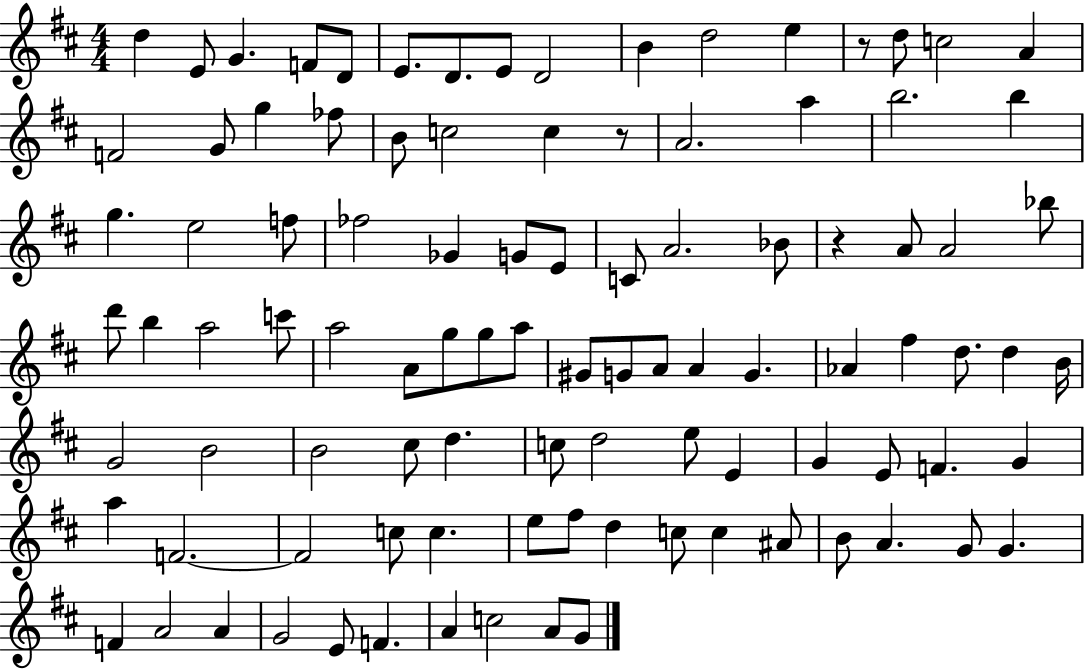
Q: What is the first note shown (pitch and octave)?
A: D5